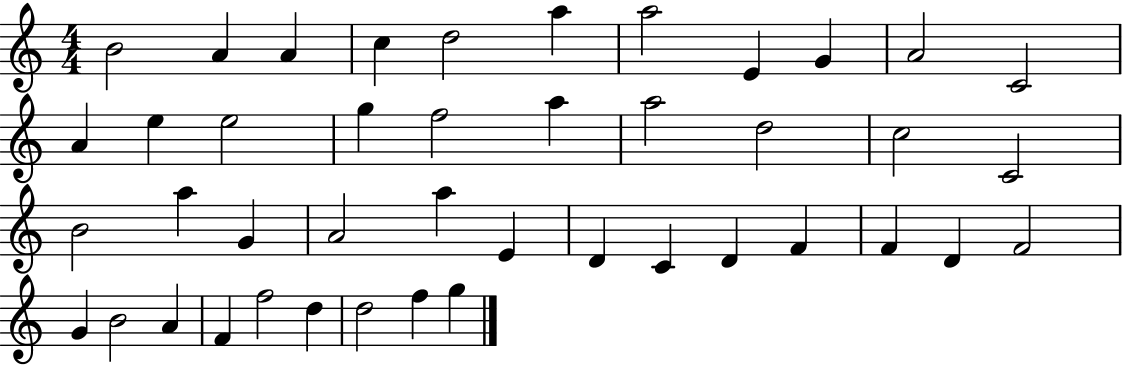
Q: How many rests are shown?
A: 0